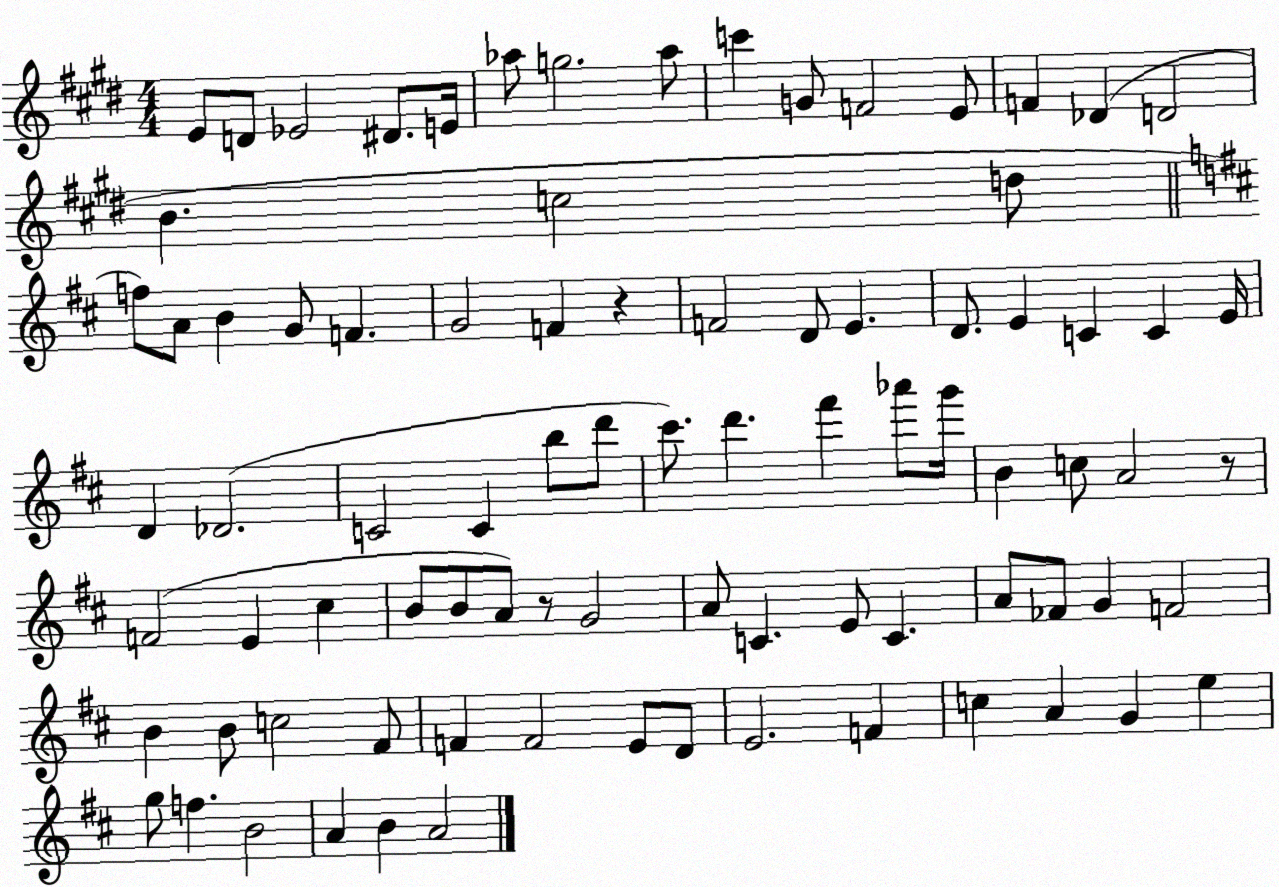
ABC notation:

X:1
T:
M:4/4
L:1/8
K:E
E =D _E4 ^D3/2 =E/2 | _a =g6 _a | =c'2 =G =F4 E | =F2 (_D2 =D4 |
B3 =c4 =d ||
K:Bm
=f) A B2 G =F3 | G4 =F2 z2 | =F4 D E3 | D3/2 E2 =C2 =C2 E/2 |
D2 (_D6 | =C4 =C2 b d' | c'3/2) d'3 f'2 _a' g'/2 | B2 =c A4 z |
(=F4 E2 c2 | B B A) z G4 | A =C3 E =C3 | A _F G2 =F4 |
B2 B =c4 F | =F2 =F4 E D | E6 =F2 | =c2 A2 G2 e2 |
g =f3 B4 | A2 B2 A4 |]